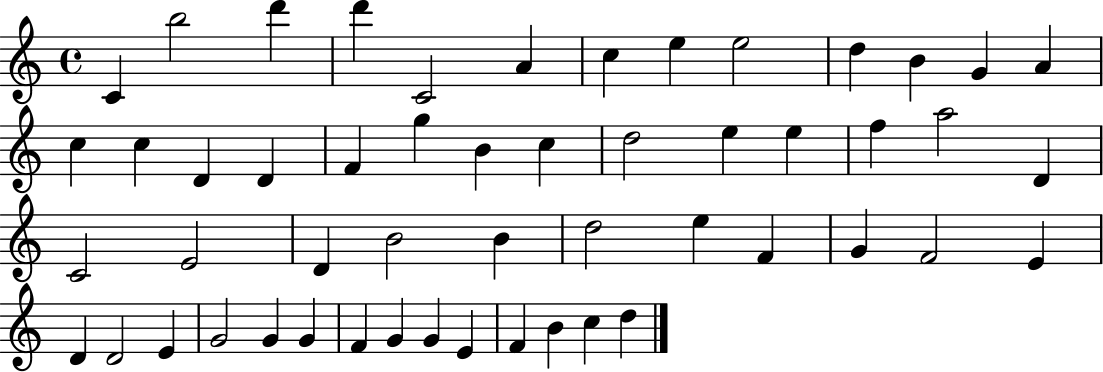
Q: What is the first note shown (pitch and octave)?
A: C4